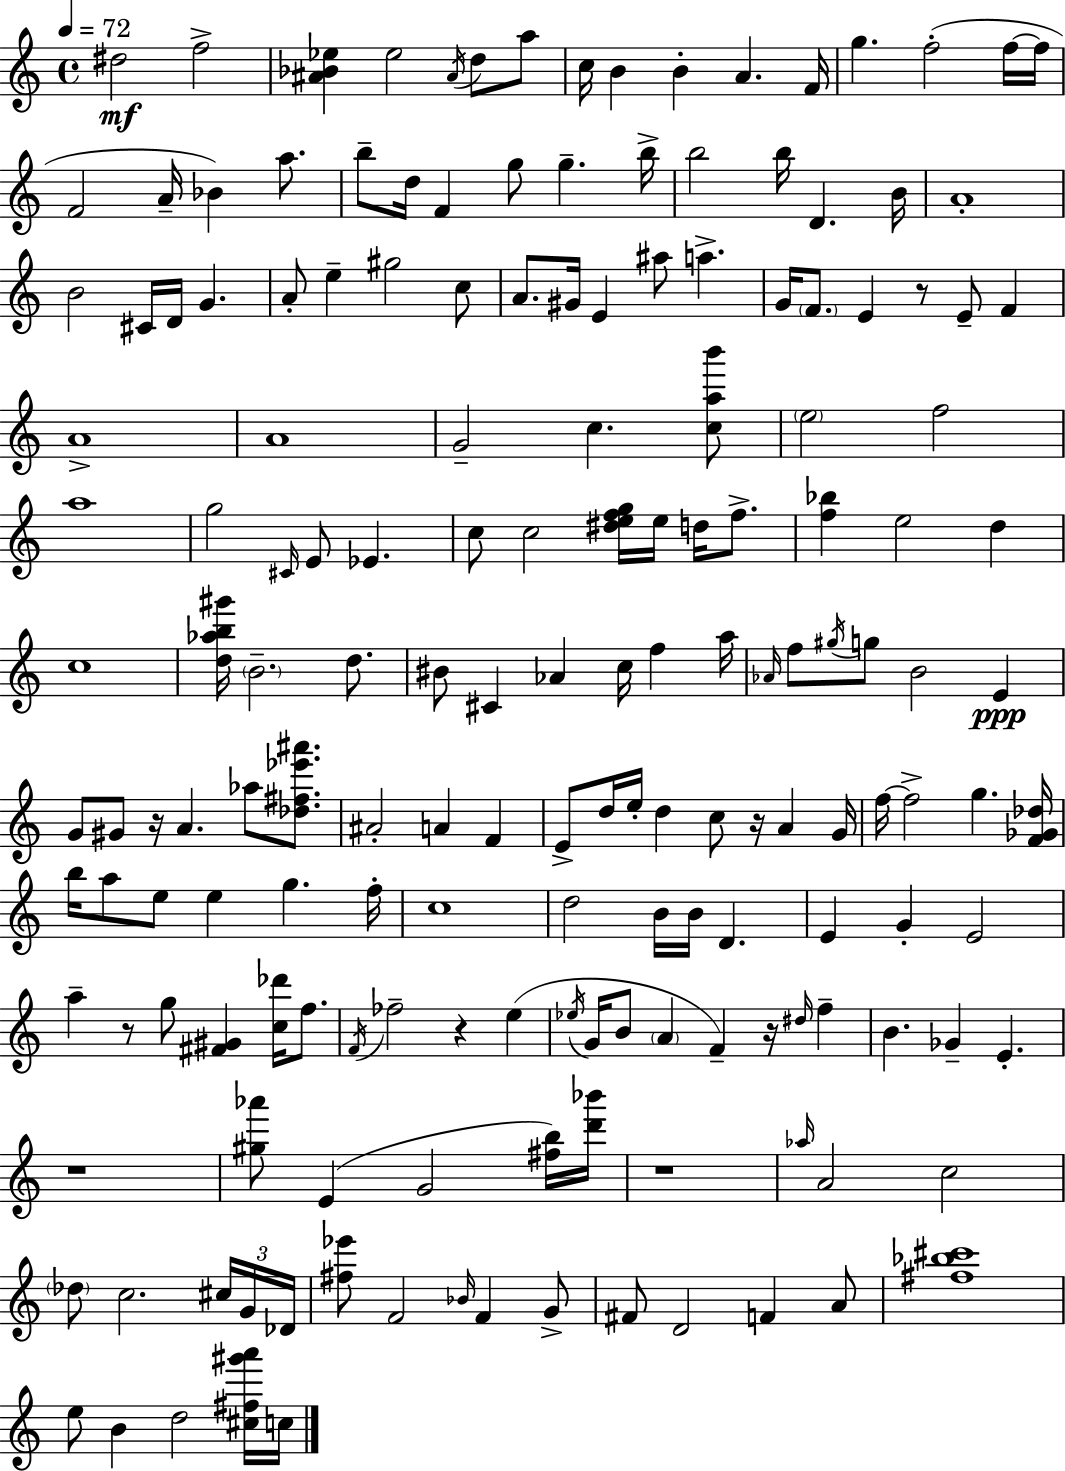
{
  \clef treble
  \time 4/4
  \defaultTimeSignature
  \key a \minor
  \tempo 4 = 72
  dis''2\mf f''2-> | <ais' bes' ees''>4 ees''2 \acciaccatura { ais'16 } d''8 a''8 | c''16 b'4 b'4-. a'4. f'16 | g''4. f''2-.( f''16~ f''16 | \break f'2 a'16-- bes'4) a''8. | b''8-- d''16 f'4 g''8 g''4.-- b''16-> | b''2 b''16 d'4. b'16 | a'1-. | \break b'2 cis'16 d'16 g'4. | a'8-. e''4-- gis''2 c''8 | a'8. gis'16 e'4 ais''8 a''4.-> | g'16 \parenthesize f'8. e'4 r8 e'8-- f'4 | \break a'1-> | a'1 | g'2-- c''4. <c'' a'' b'''>8 | \parenthesize e''2 f''2 | \break a''1 | g''2 \grace { cis'16 } e'8 ees'4. | c''8 c''2 <dis'' e'' f'' g''>16 e''16 d''16 f''8.-> | <f'' bes''>4 e''2 d''4 | \break c''1 | <d'' aes'' b'' gis'''>16 \parenthesize b'2.-- d''8. | bis'8 cis'4 aes'4 c''16 f''4 a''16 | \grace { aes'16 } f''8 \acciaccatura { gis''16 } g''8 b'2 e'4\ppp | \break g'8 gis'8 r16 a'4. aes''8 <des'' fis'' ees''' ais'''>8. | ais'2-. a'4 f'4 | e'8-> d''16 e''16-. d''4 c''8 r16 a'4 g'16 | f''16~ f''2-> g''4. <f' ges' des''>16 | \break b''16 a''8 e''8 e''4 g''4. f''16-. | c''1 | d''2 b'16 b'16 d'4. | e'4 g'4-. e'2 | \break a''4-- r8 g''8 <fis' gis'>4 <c'' des'''>16 f''8. | \acciaccatura { f'16 } fes''2-- r4 e''4( | \acciaccatura { ees''16 } g'16 b'8 \parenthesize a'4 f'4--) r16 \grace { dis''16 } f''4-- | b'4. ges'4-- e'4.-. | \break r1 | <gis'' aes'''>8 e'4( g'2 <fis'' b''>16) <d''' bes'''>16 | r1 | \grace { aes''16 } a'2 c''2 | \break \parenthesize des''8 c''2. \tuplet 3/2 { cis''16 g'16 des'16 } | <fis'' ees'''>8 f'2 \grace { bes'16 } f'4 g'8-> | fis'8 d'2 f'4 a'8 | <fis'' bes'' cis'''>1 | \break e''8 b'4 d''2 <cis'' fis'' gis''' a'''>16 c''16 | \bar "|."
}